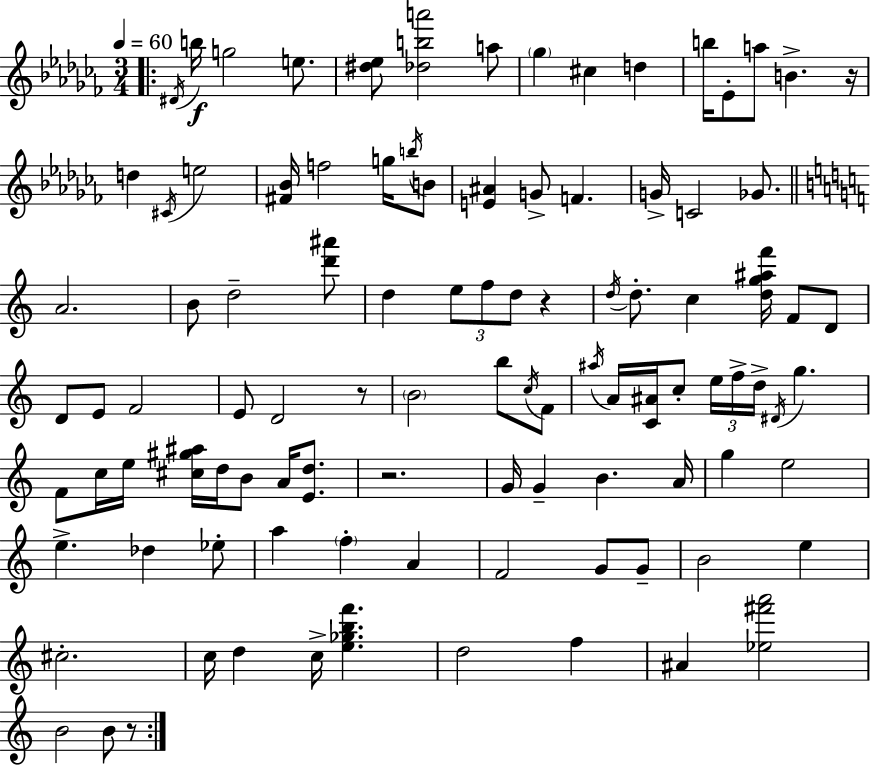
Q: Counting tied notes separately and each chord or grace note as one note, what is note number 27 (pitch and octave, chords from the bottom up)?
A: C4